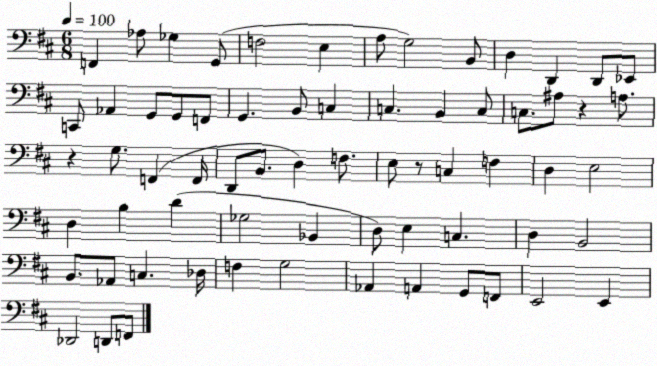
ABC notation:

X:1
T:
M:6/8
L:1/8
Q:1/4=100
K:D clef=bass
=F,,2 _A, _G,2 (=G,, | =F,4 E,2 | A, G,4) B,, | D,2 D,,2 D,, _E,, |
=C,, _A,,2 G,, G,, =F,, | G,,3 B,, =C,2 | =C,3 B,,2 =C, | =C,3/2 ^A, z2 =A,3/2 |
z2 G,3/2 (=F,,2 =F,,/2 | D,, B,,3/2 D,2) =F,3/2 | E, z =C,2 =F,2 | D,2 E,4 |
D,2 B,2 (D2 | _G,4 _B,,2 | D,) E,2 =C,3 | D,2 B,,4 |
B,,3/2 _A,, =C,3 _D,/2 | =F,2 G,4 | _A,,2 =A,,2 G,, =F,, | E,,4 E,,2 |
_D,,4 =D,, =F,, |]